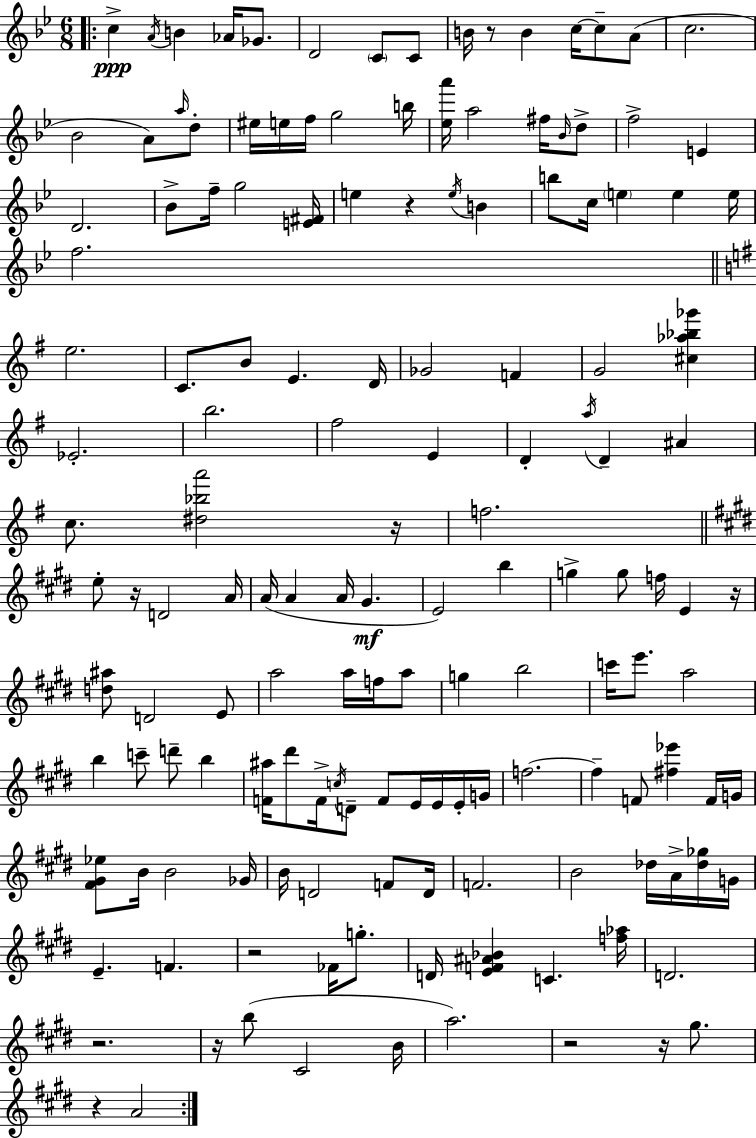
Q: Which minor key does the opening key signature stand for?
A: G minor